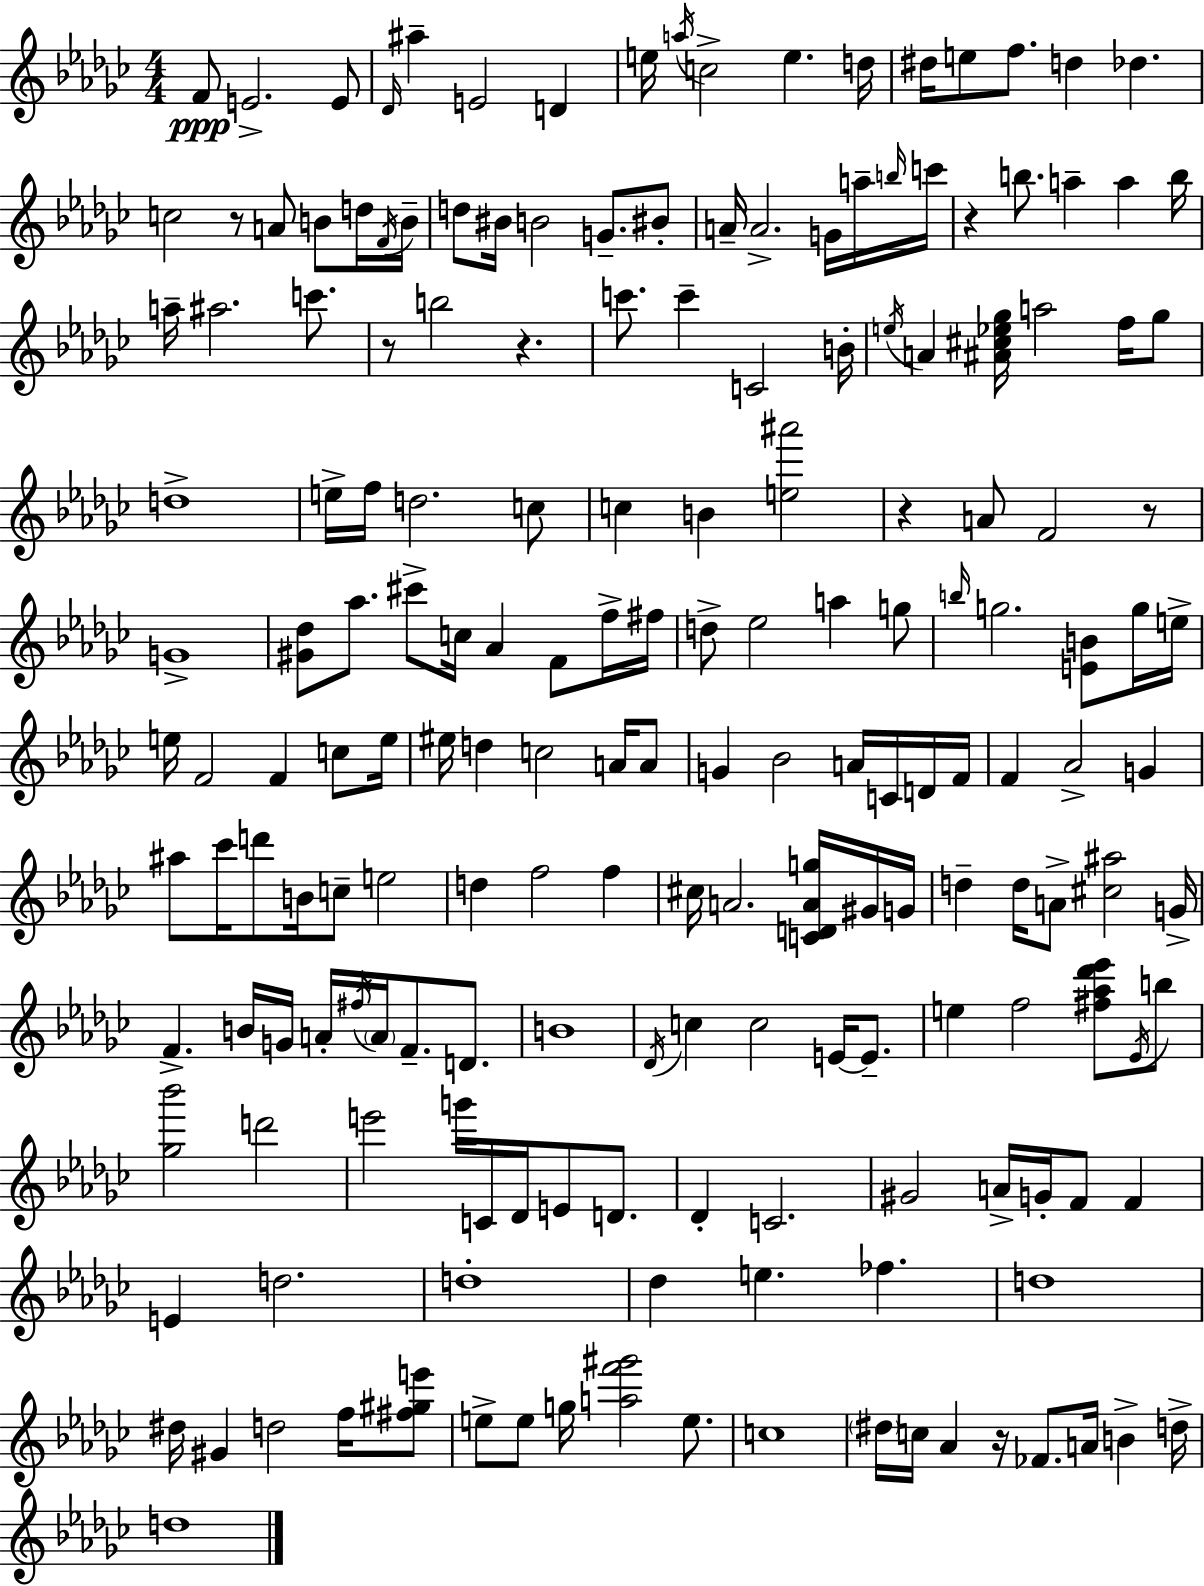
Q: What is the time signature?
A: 4/4